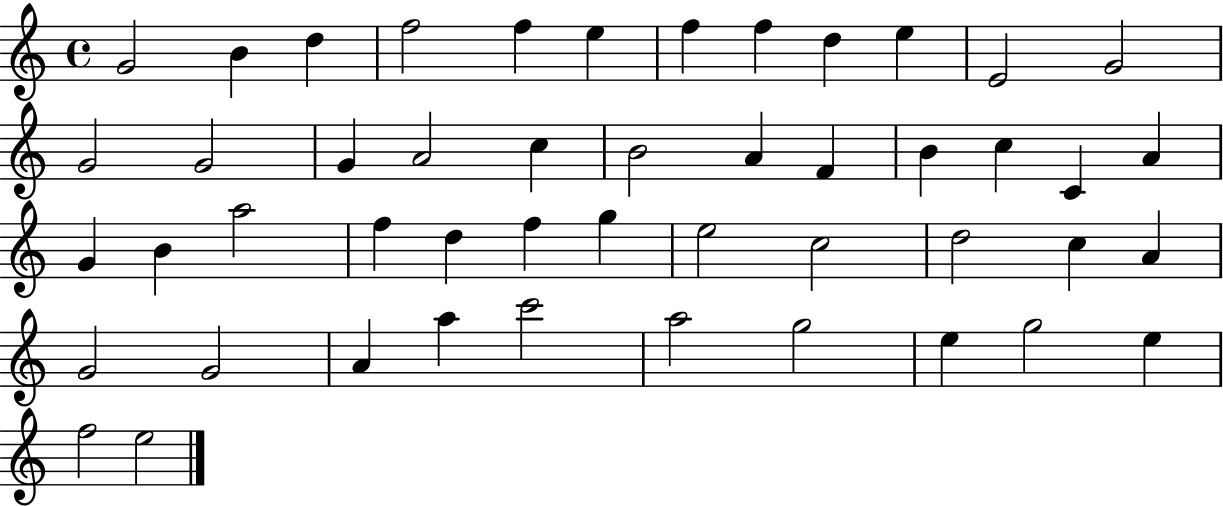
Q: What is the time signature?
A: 4/4